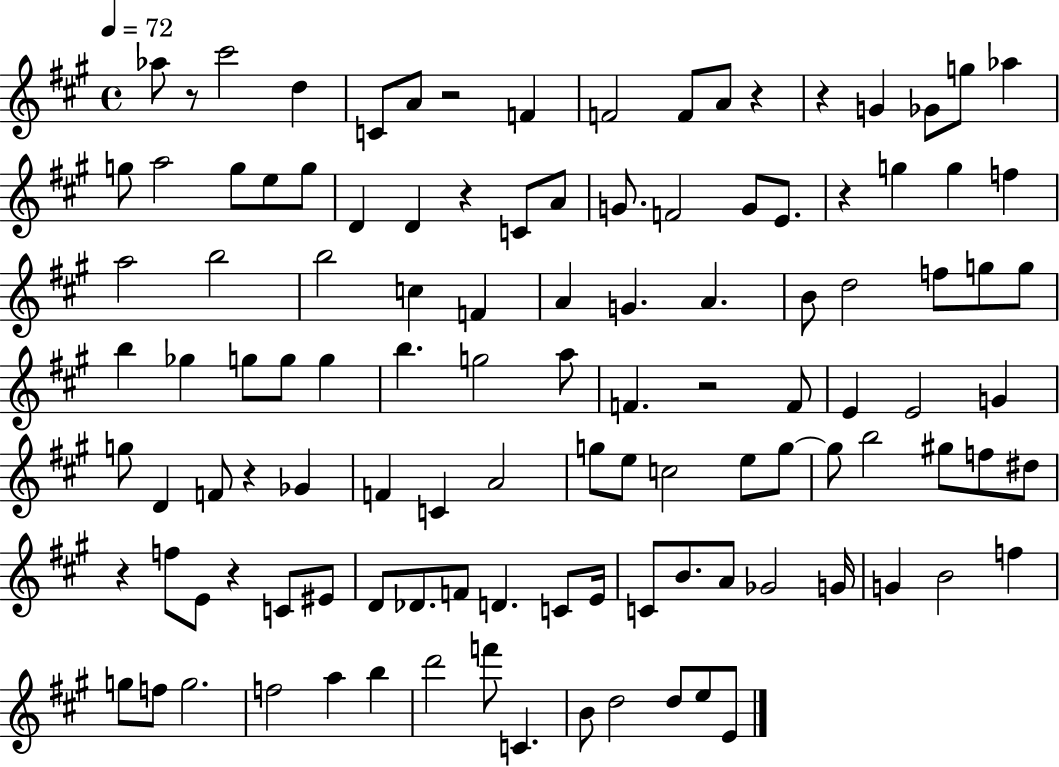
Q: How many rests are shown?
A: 10